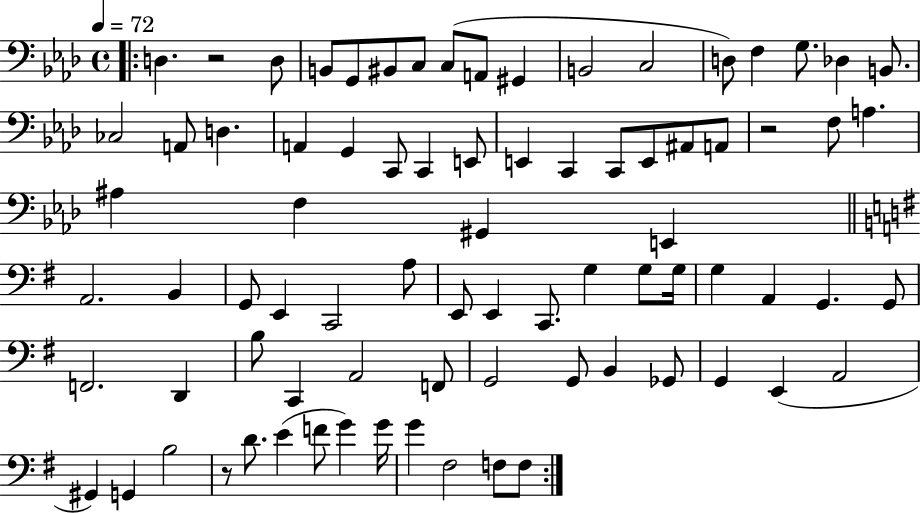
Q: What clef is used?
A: bass